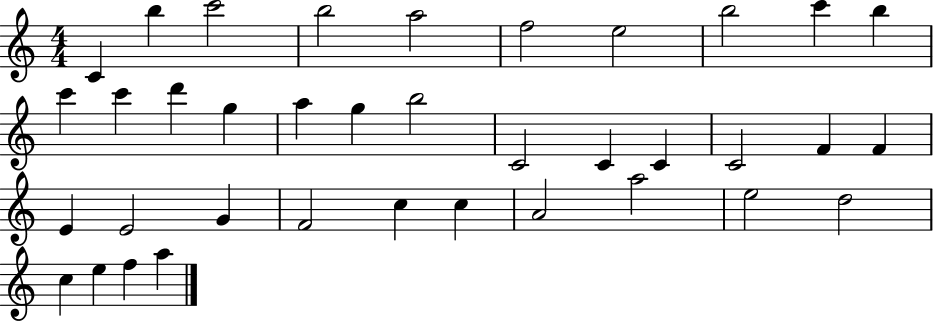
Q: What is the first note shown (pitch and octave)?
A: C4